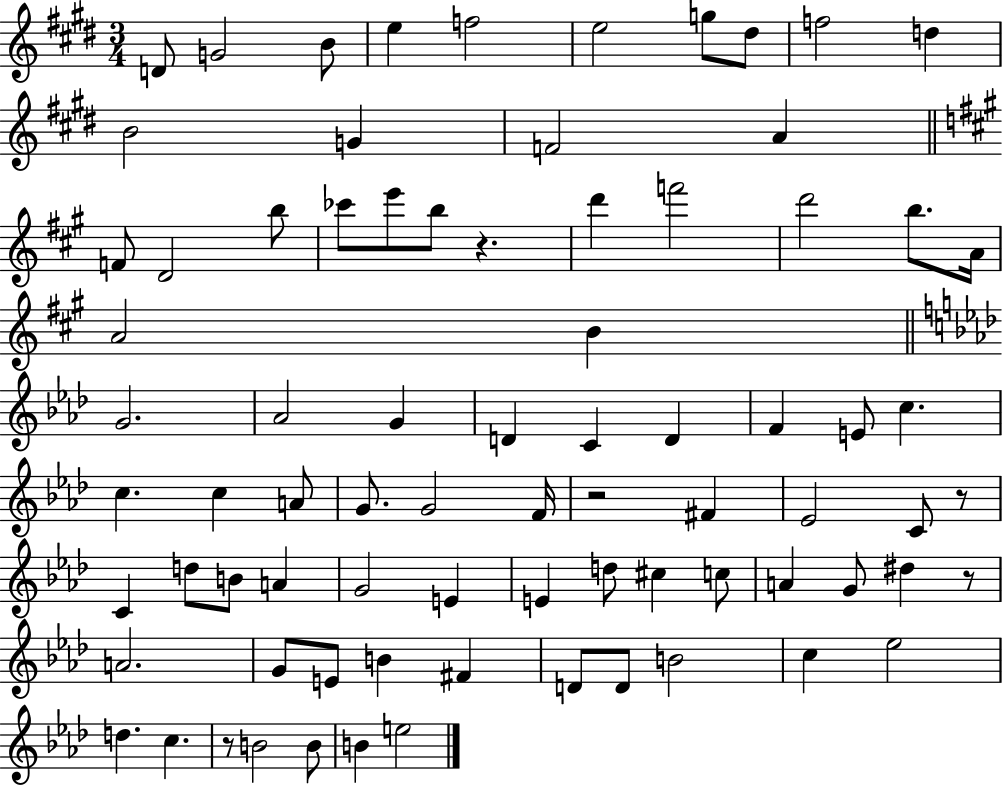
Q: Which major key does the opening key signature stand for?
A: E major